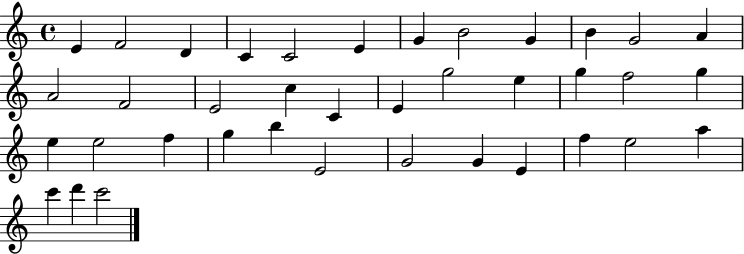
E4/q F4/h D4/q C4/q C4/h E4/q G4/q B4/h G4/q B4/q G4/h A4/q A4/h F4/h E4/h C5/q C4/q E4/q G5/h E5/q G5/q F5/h G5/q E5/q E5/h F5/q G5/q B5/q E4/h G4/h G4/q E4/q F5/q E5/h A5/q C6/q D6/q C6/h